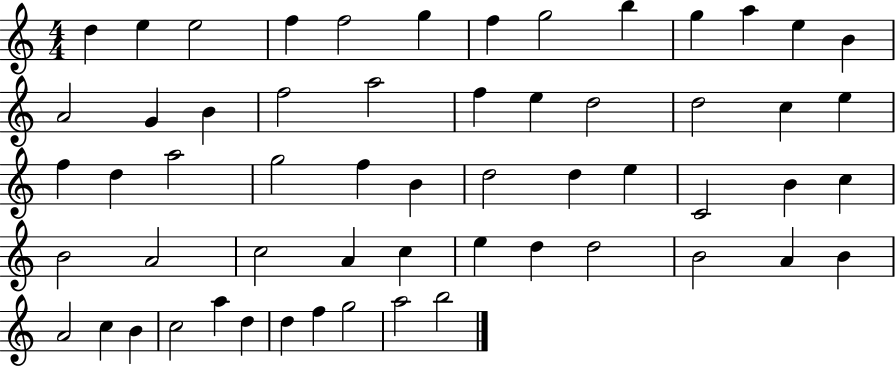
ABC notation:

X:1
T:
M:4/4
L:1/8
K:C
d2 e2 e4 | f2 f4 g2 | f2 g4 b2 | g2 a2 e2 B2 |
A4 G2 B2 | f4 a4 | f2 e2 d4 | d4 c2 e2 |
f2 d2 a4 | g4 f2 B2 | d4 d2 e2 | C4 B2 c2 |
B4 A4 | c4 A2 c2 | e2 d2 d4 | B4 A2 B2 |
A4 c2 B2 | c4 a2 d2 | d2 f2 g4 | a4 b4 |]